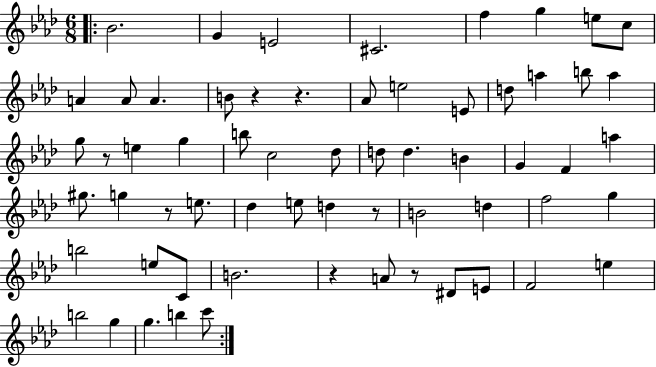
X:1
T:
M:6/8
L:1/8
K:Ab
|: B6 | G2 =E4 | ^C6 | f2 g2 =e c |
=A2 =A =A3 | =B z2 z3 | A =e4 =E | =d =a2 =b =a2 |
g z =e2 g2 | =b c4 d | =d =d3 =B2 | G2 F2 =a2 |
^g3/2 =g2 z =e3/2 | d2 =e =d2 z | =B4 =d2 | f4 g2 |
=b4 =e C | =B6 | z2 =A z ^D =E | F4 =e2 |
=b4 g2 | g3 =b2 c' :|